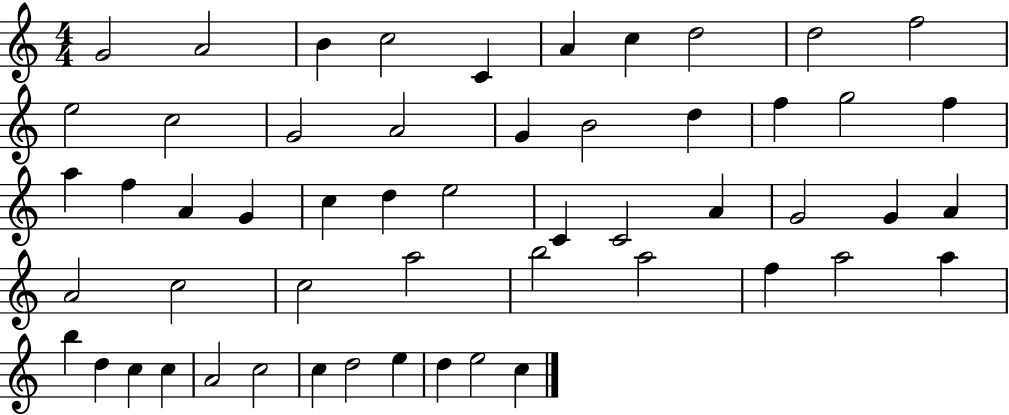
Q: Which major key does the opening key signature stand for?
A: C major